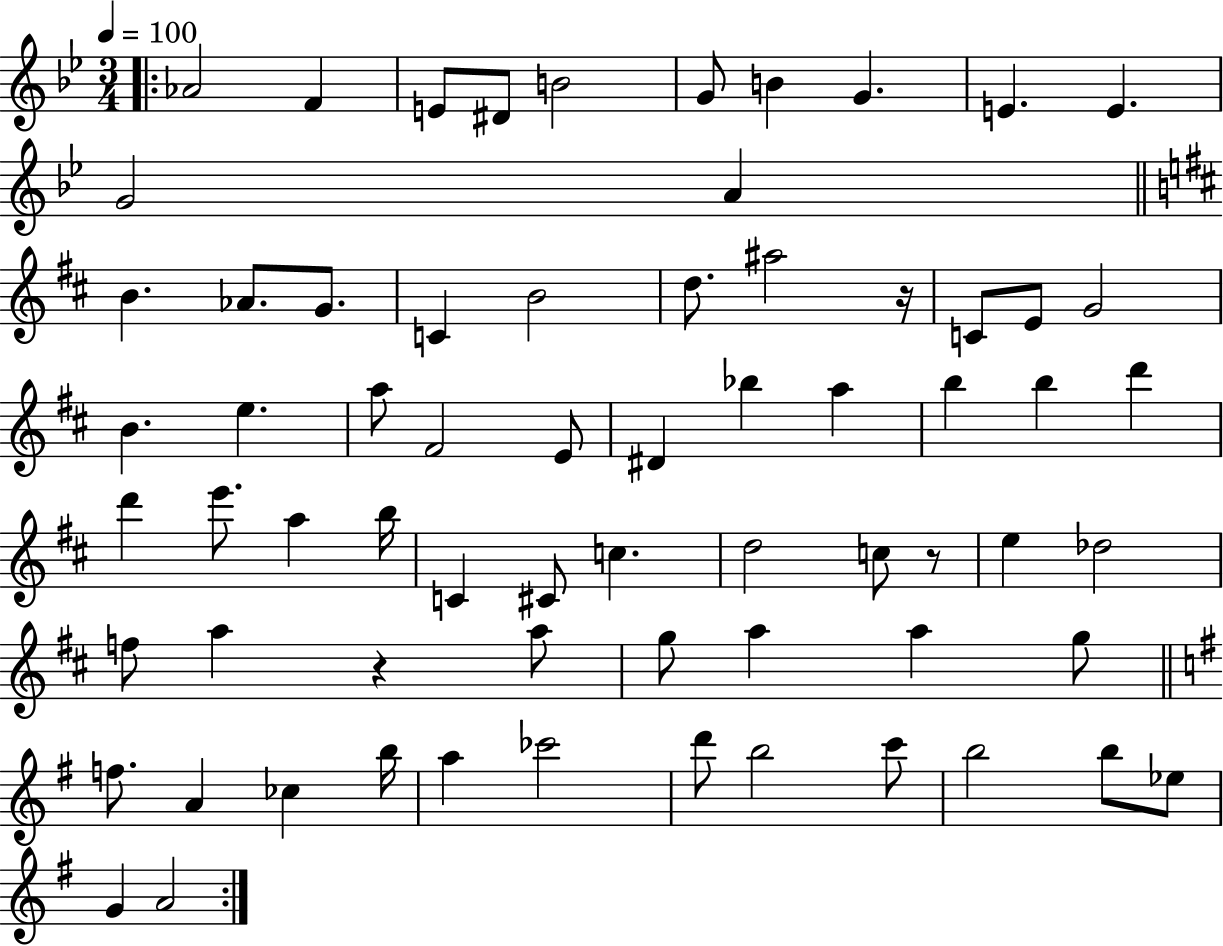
X:1
T:
M:3/4
L:1/8
Q:1/4=100
K:Bb
|: _A4 F2 | =E ^D =B4 | G =B2 G3 | =E3 =E3 |
G4 A2 ||
K:Bm
B3 _A3/2 G3/2 | =C2 B4 | d3/2 ^a4 z/2 | =C E G4 |
B3 e3 | a F4 E | ^D2 _b2 a2 | b2 b2 d'2 |
d'2 e'3/2 a2 b/2 | =C2 ^C =c3 | d4 =c z | e2 _d4 |
=f a2 z2 a | g a2 a2 g ||
K:G
=f3/2 A2 _c2 b/2 | a2 _c'4 | d' b4 c' | b4 b _e |
G2 A4 :|